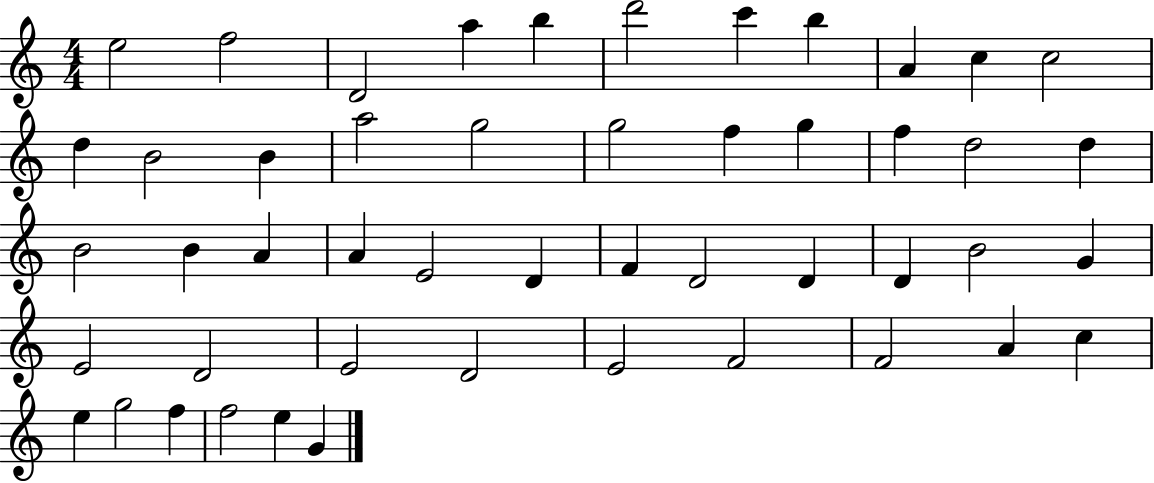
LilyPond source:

{
  \clef treble
  \numericTimeSignature
  \time 4/4
  \key c \major
  e''2 f''2 | d'2 a''4 b''4 | d'''2 c'''4 b''4 | a'4 c''4 c''2 | \break d''4 b'2 b'4 | a''2 g''2 | g''2 f''4 g''4 | f''4 d''2 d''4 | \break b'2 b'4 a'4 | a'4 e'2 d'4 | f'4 d'2 d'4 | d'4 b'2 g'4 | \break e'2 d'2 | e'2 d'2 | e'2 f'2 | f'2 a'4 c''4 | \break e''4 g''2 f''4 | f''2 e''4 g'4 | \bar "|."
}